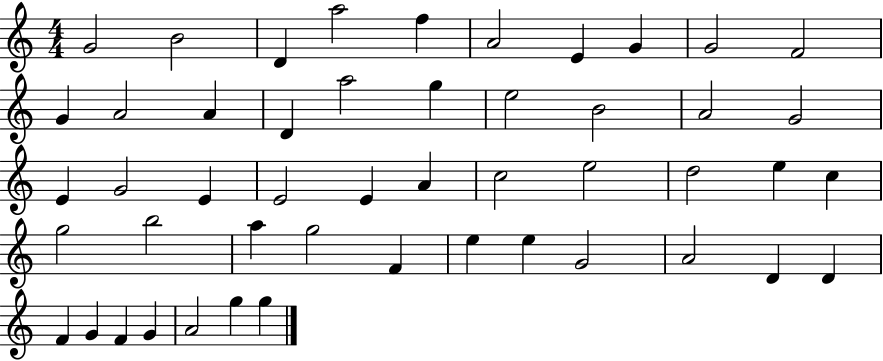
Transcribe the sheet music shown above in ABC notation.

X:1
T:
M:4/4
L:1/8
K:C
G4 B4 | D2 a4 f2 | A4 E2 G2 | G4 F4 |
G2 A4 A2 | D2 a4 g2 | e4 B4 | A4 G4 |
E2 G4 E2 | E4 E2 A2 | c4 e4 | d4 e2 c2 |
g4 b4 | a2 g4 F2 | e2 e2 G4 | A4 D2 D2 |
F2 G2 F2 G2 | A4 g2 g2 |]